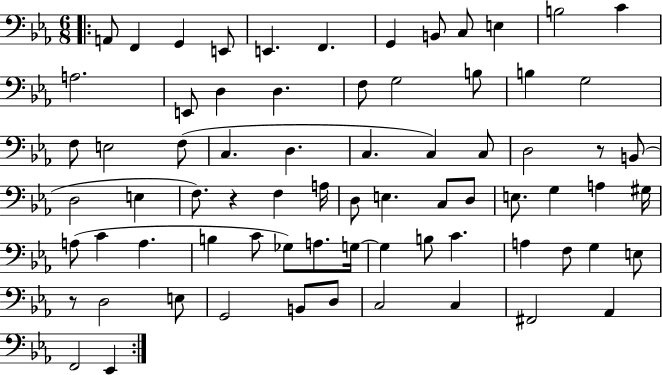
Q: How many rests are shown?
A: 3